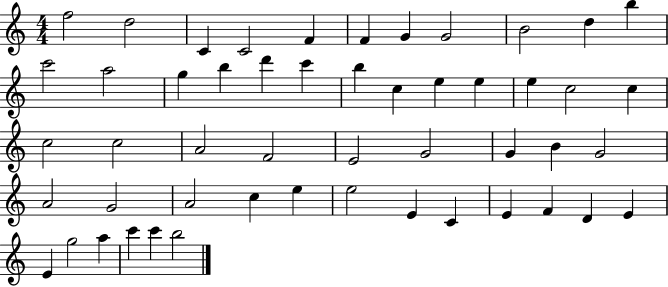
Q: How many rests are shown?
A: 0